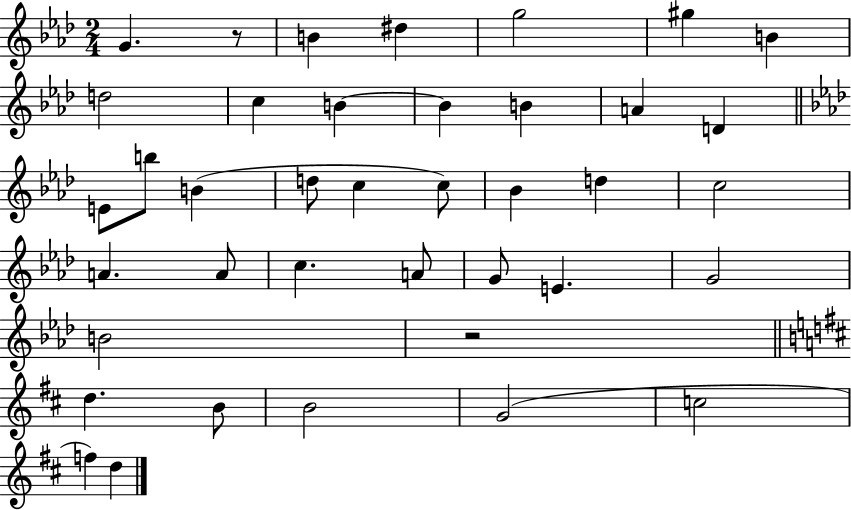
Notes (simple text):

G4/q. R/e B4/q D#5/q G5/h G#5/q B4/q D5/h C5/q B4/q B4/q B4/q A4/q D4/q E4/e B5/e B4/q D5/e C5/q C5/e Bb4/q D5/q C5/h A4/q. A4/e C5/q. A4/e G4/e E4/q. G4/h B4/h R/h D5/q. B4/e B4/h G4/h C5/h F5/q D5/q